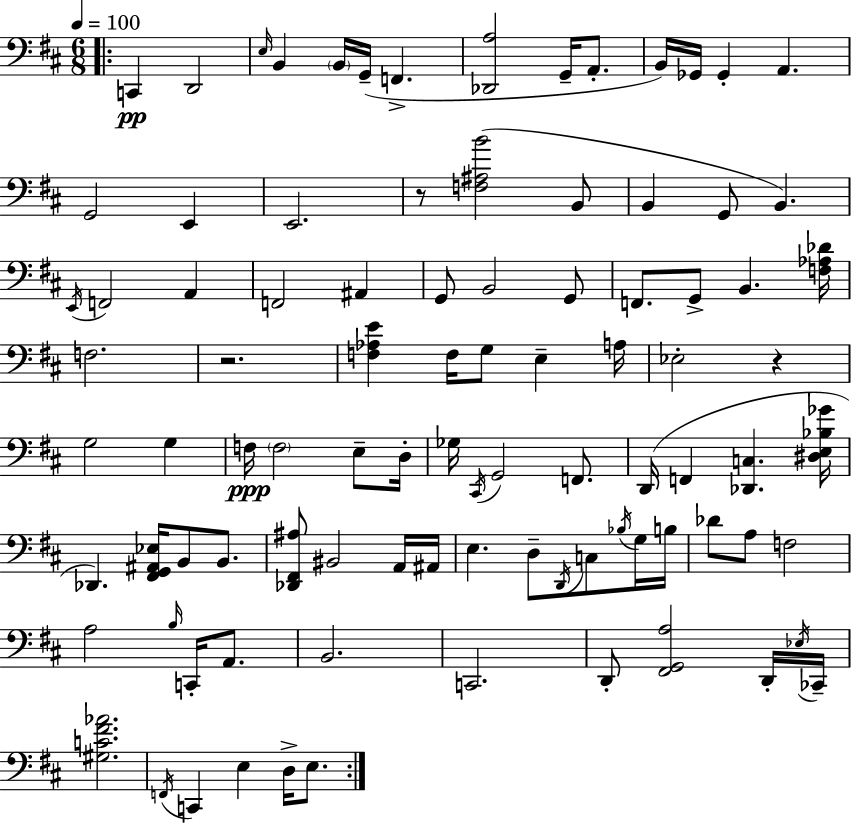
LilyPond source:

{
  \clef bass
  \numericTimeSignature
  \time 6/8
  \key d \major
  \tempo 4 = 100
  \repeat volta 2 { \bar ".|:" c,4\pp d,2 | \grace { e16 } b,4 \parenthesize b,16 g,16--( f,4.-> | <des, a>2 g,16-- a,8.-. | b,16) ges,16 ges,4-. a,4. | \break g,2 e,4 | e,2. | r8 <f ais b'>2( b,8 | b,4 g,8 b,4.) | \break \acciaccatura { e,16 } f,2 a,4 | f,2 ais,4 | g,8 b,2 g,8 | f,8. g,8-> b,4. <f aes des'>16 | \break f2. | r2. | <f aes e'>4 f16 g8 e4-- a16 | ees2-. r4 | \break g2 g4 | f16\ppp \parenthesize f2 e8-- d16-. | ges16 \acciaccatura { cis,16 } g,2 f,8. | d,16( f,4 <des, c>4. <dis e bes ges'>16 | \break des,4.) <fis, g, ais, ees>16 b,8 b,8. | <des, fis, ais>8 bis,2 a,16 ais,16 | e4. d8-- \acciaccatura { d,16 } c8 \acciaccatura { bes16 } g16 b16 | des'8 a8 f2 | \break a2 \grace { b16 } c,16-. a,8. | b,2. | c,2. | d,8-. <fis, g, a>2 d,16-. \acciaccatura { ees16 } ces,16-- | \break <gis c' fis' aes'>2. | \acciaccatura { f,16 } c,4 e4 d16-> e8. | }
}